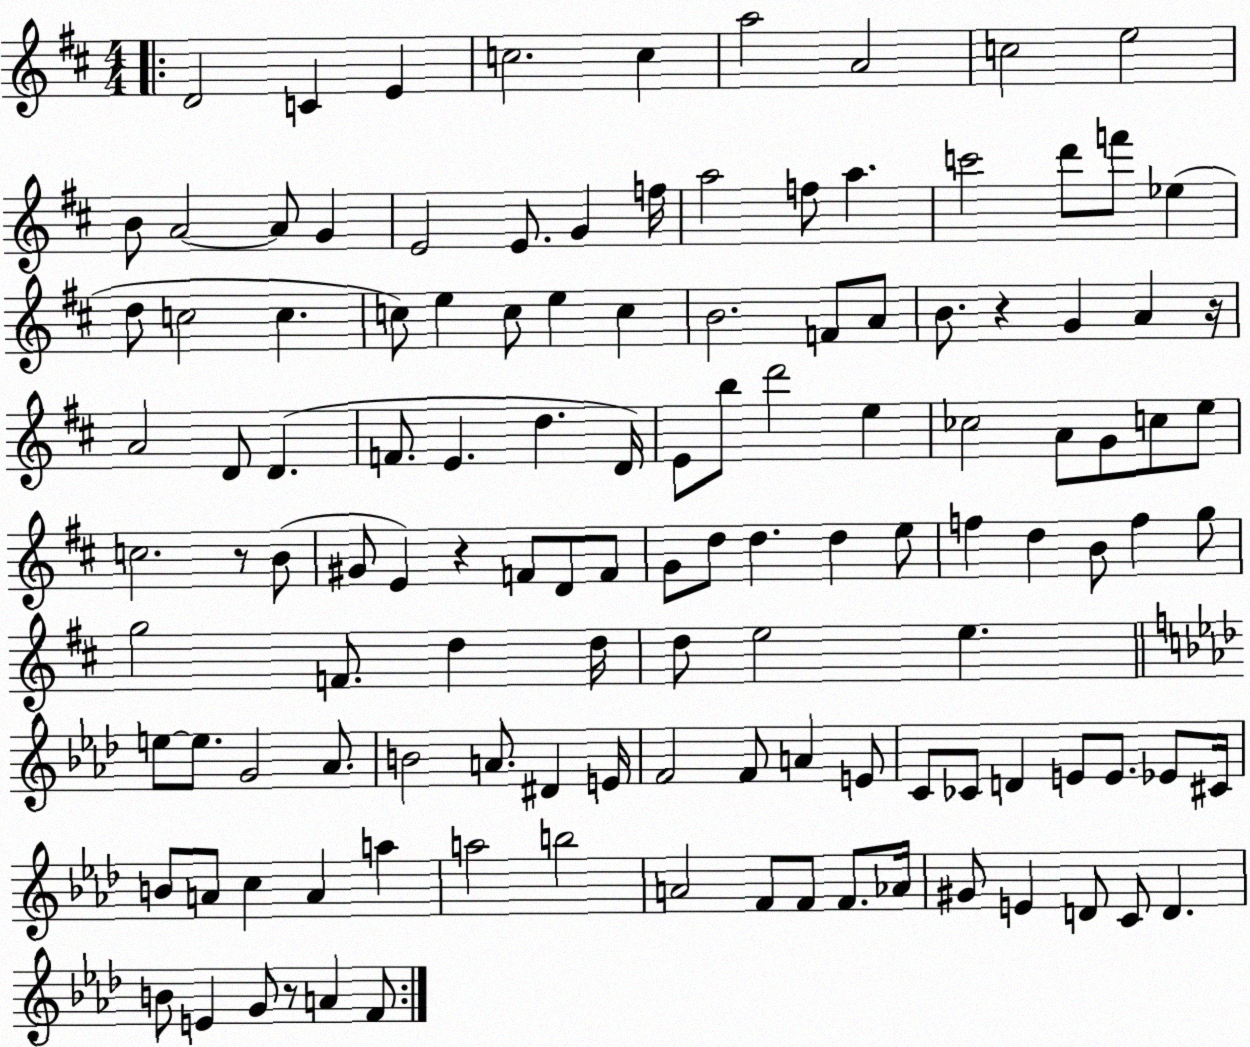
X:1
T:
M:4/4
L:1/8
K:D
|: D4 =C2 E2 | =c6 =c2 | a4 A4 | =c4 e4 |
B A4- A G2 | E4 E3/2 G2 =f/2 | a4 =f a3 | =c'4 d' =f' (_e2 |
d =c4 =c3 | =c) e2 =c e2 =c2 | B6 =F A | B3/2 z2 G2 A2 z/2 |
A4 D (D3 | =F3/2 E3 d3 D/2) | E b d'4 e2 | _c4 A G =c e |
=c6 z (B | ^G E2) z2 =F D =F | G d d3 d2 e | =f2 d2 B =f2 g |
g4 =F3/2 d2 d/2 | d e4 e3 ||
K:Ab
=e- =e3/2 G4 A3/2 | =B4 =A3/2 ^D2 =E/2 | F4 F =A2 =E | C _C =D2 =E =E3/2 _E ^C/2 |
=B =A c2 =A2 =a2 | =a4 =b4 | =A4 F F F3/2 _A/2 | ^G =E2 =D C =D3 |
=B =E2 G z =A2 F :|